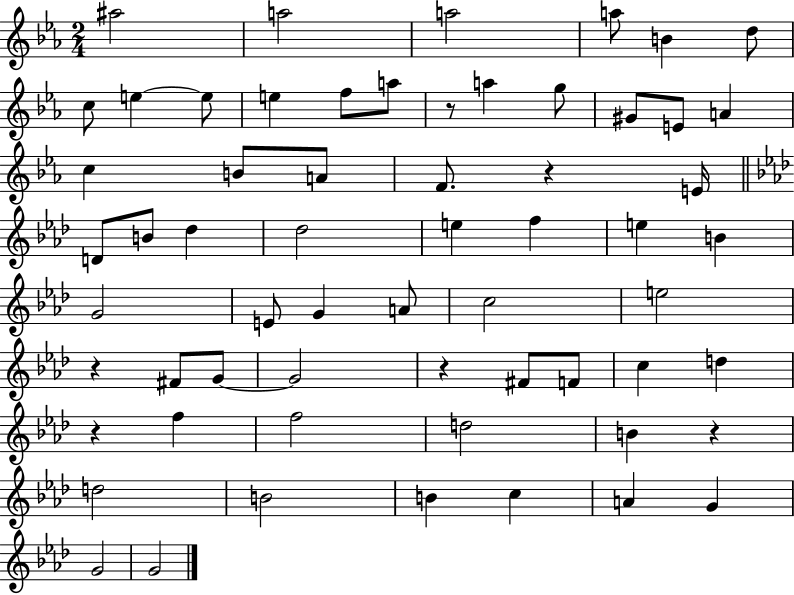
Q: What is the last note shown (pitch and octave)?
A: G4